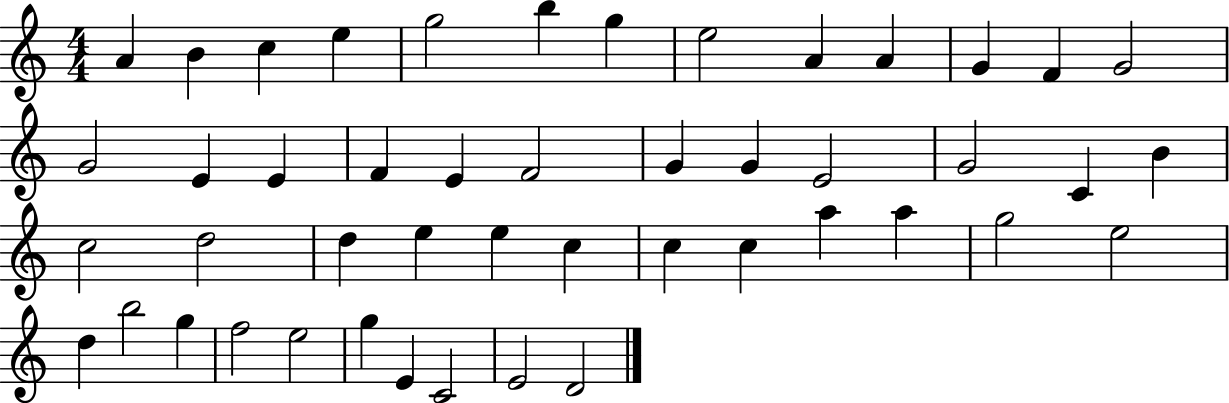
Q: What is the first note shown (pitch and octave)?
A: A4